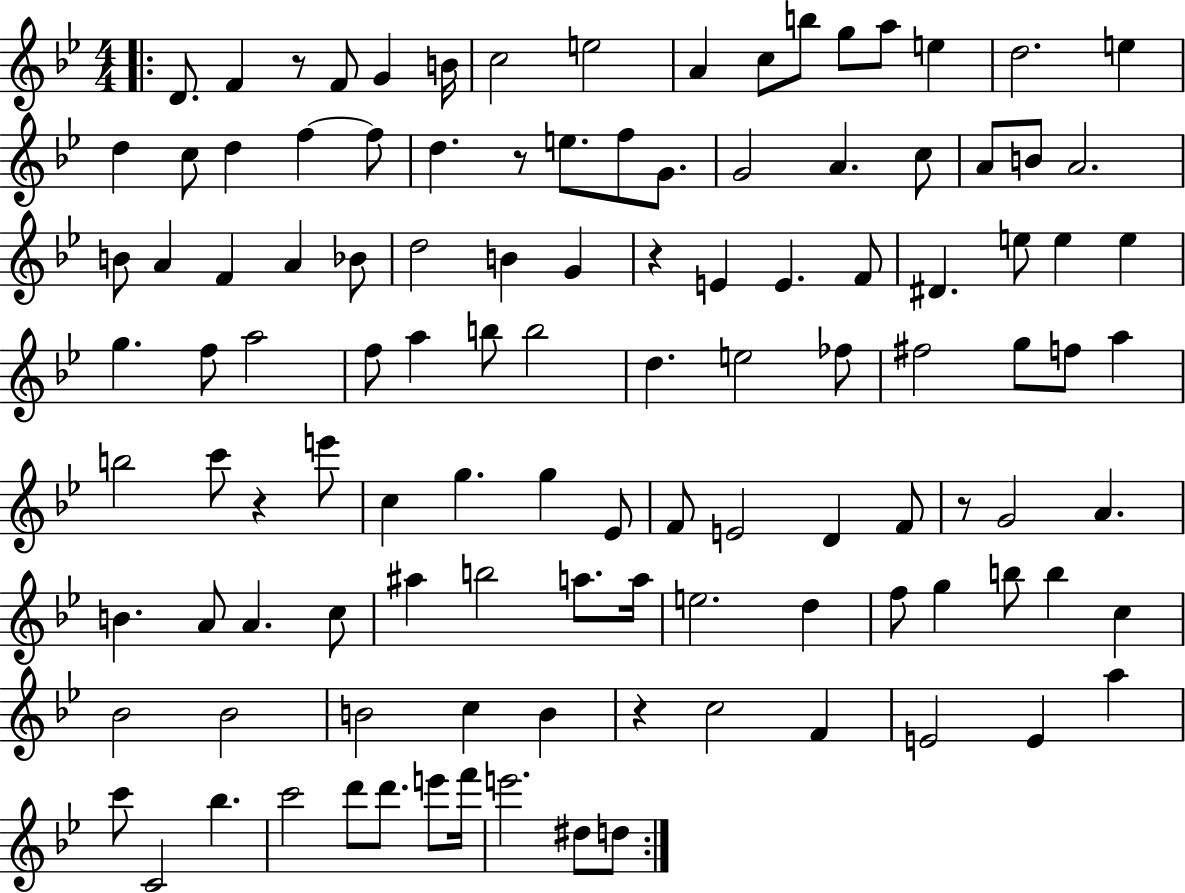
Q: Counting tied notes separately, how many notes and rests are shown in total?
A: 114